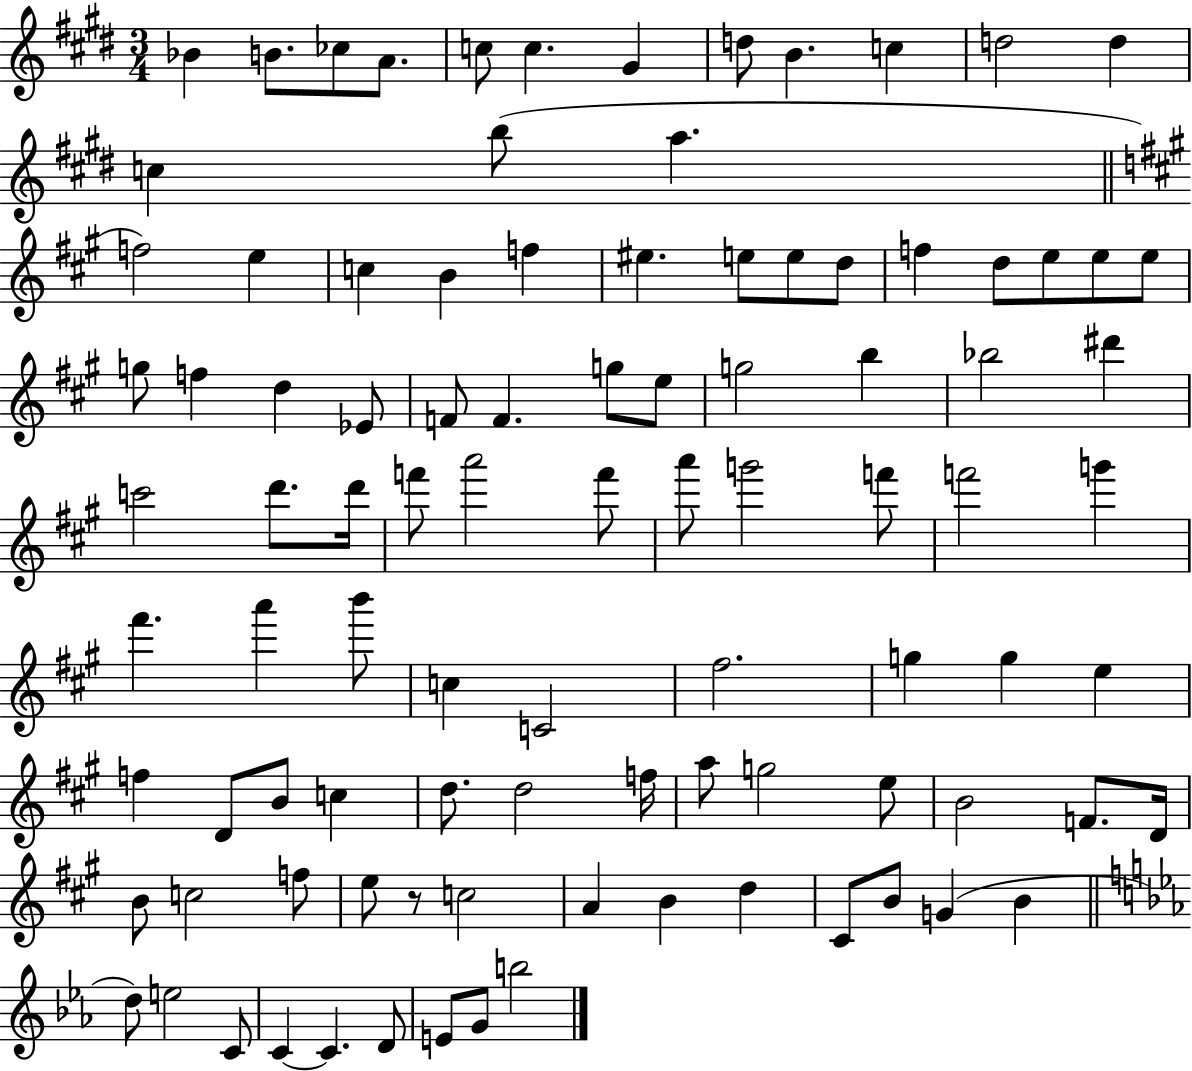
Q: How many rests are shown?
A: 1